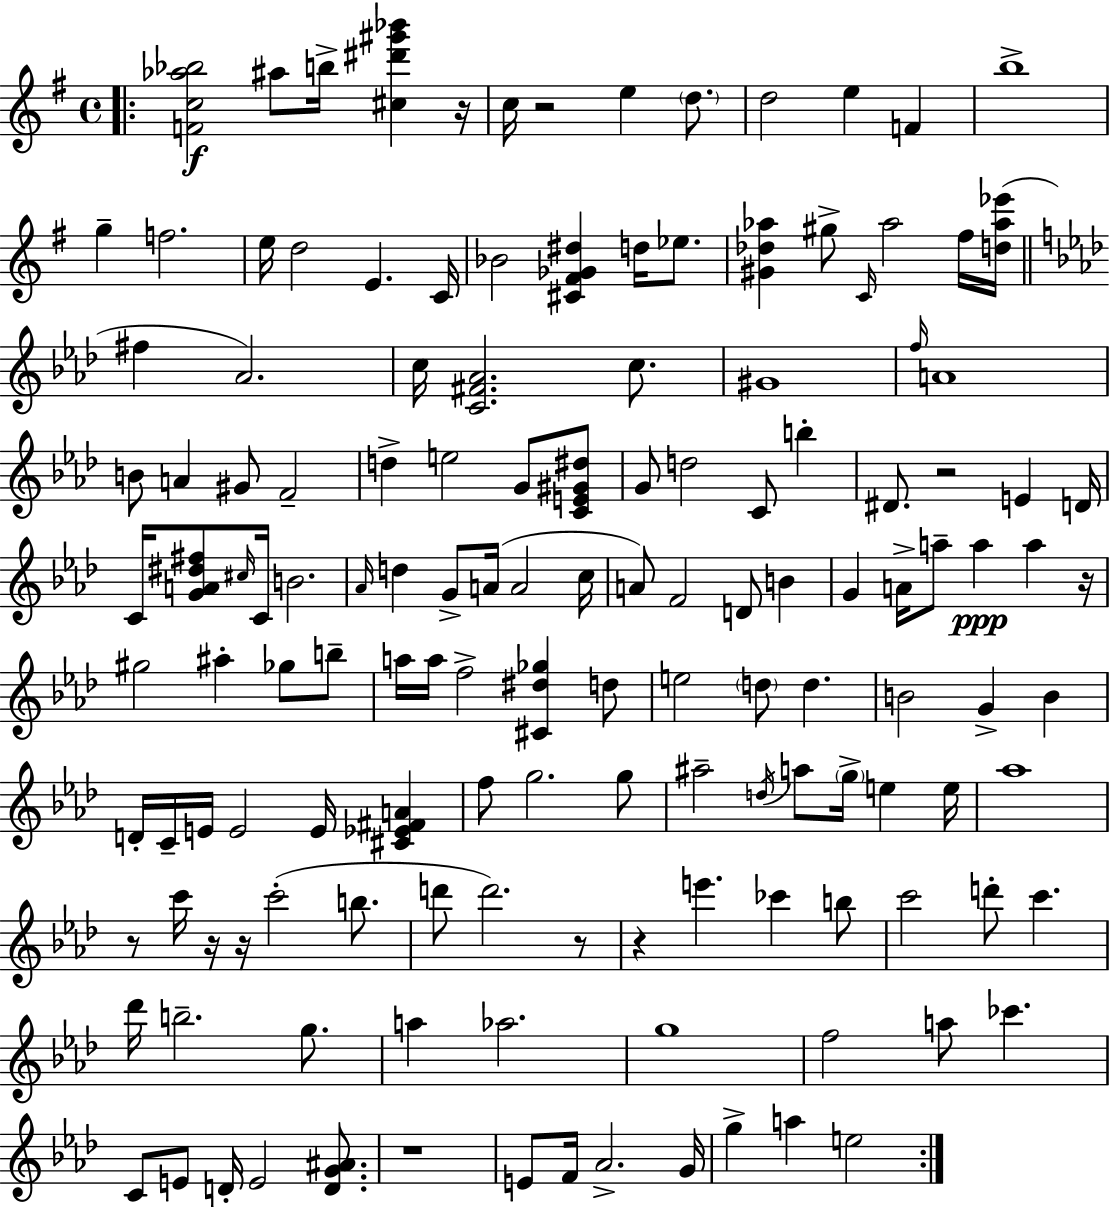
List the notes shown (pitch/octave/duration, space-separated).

[F4,C5,Ab5,Bb5]/h A#5/e B5/s [C#5,D#6,G#6,Bb6]/q R/s C5/s R/h E5/q D5/e. D5/h E5/q F4/q B5/w G5/q F5/h. E5/s D5/h E4/q. C4/s Bb4/h [C#4,F#4,Gb4,D#5]/q D5/s Eb5/e. [G#4,Db5,Ab5]/q G#5/e {C4/s} Ab5/h F#5/s [D5,Ab5,Eb6]/s F#5/q Ab4/h. C5/s [C4,F#4,Ab4]/h. C5/e. G#4/w {F5/s} A4/w B4/e A4/q G#4/e F4/h D5/q E5/h G4/e [C4,E4,G#4,D#5]/e G4/e D5/h C4/e B5/q D#4/e. R/h E4/q D4/s C4/s [G4,A4,D#5,F#5]/e {C#5/s} C4/s B4/h. {Ab4/s} D5/q G4/e A4/s A4/h C5/s A4/e F4/h D4/e B4/q G4/q A4/s A5/e A5/q A5/q R/s G#5/h A#5/q Gb5/e B5/e A5/s A5/s F5/h [C#4,D#5,Gb5]/q D5/e E5/h D5/e D5/q. B4/h G4/q B4/q D4/s C4/s E4/s E4/h E4/s [C#4,Eb4,F#4,A4]/q F5/e G5/h. G5/e A#5/h {D5/s} A5/e G5/s E5/q E5/s Ab5/w R/e C6/s R/s R/s C6/h B5/e. D6/e D6/h. R/e R/q E6/q. Cb6/q B5/e C6/h D6/e C6/q. Db6/s B5/h. G5/e. A5/q Ab5/h. G5/w F5/h A5/e Cb6/q. C4/e E4/e D4/s E4/h [D4,G4,A#4]/e. R/w E4/e F4/s Ab4/h. G4/s G5/q A5/q E5/h